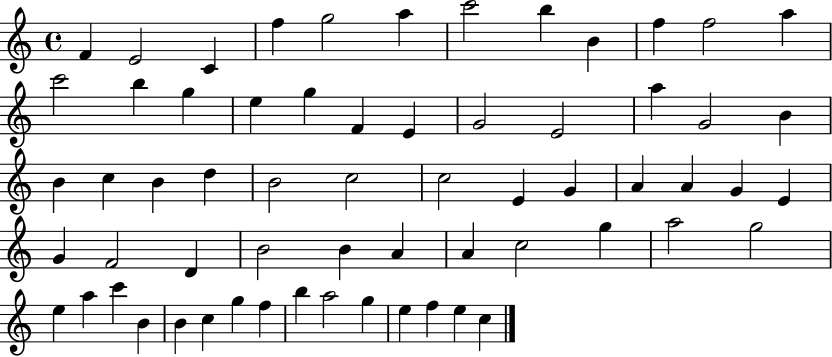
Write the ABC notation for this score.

X:1
T:
M:C
L:1/8
K:C
F2 E4 C2 | f2 g4 a2 | c'4 b2 B2 | f2 f4 a2 |
c'4 b2 g2 | e2 g2 F2 E2 | G4 E4 | a2 G4 B2 |
B2 c2 B2 d2 | B4 c4 | c4 E2 G2 | A2 A2 G2 E2 |
G2 F4 D2 | B4 B2 A2 | A2 c4 g2 | a4 g4 |
e2 a2 c'2 B2 | B2 c2 g2 f2 | b2 a4 g2 | e2 f2 e2 c2 |]